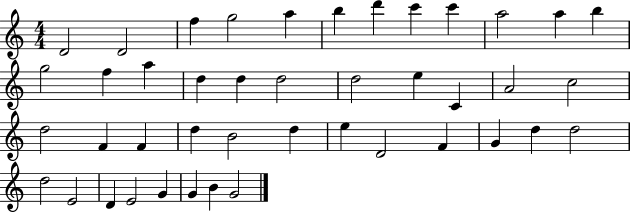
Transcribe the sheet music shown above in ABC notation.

X:1
T:
M:4/4
L:1/8
K:C
D4 D4 | f2 g4 a2 | b2 d'2 c'2 c'2 | a4 a2 b2 |
g4 f2 a2 | d2 d2 d4 | d4 e2 C2 | A4 c4 |
d4 F2 F2 | d2 B4 d2 | e2 D4 F2 | G2 d2 d4 |
d4 E4 | D2 E4 G2 | G2 B2 G4 |]